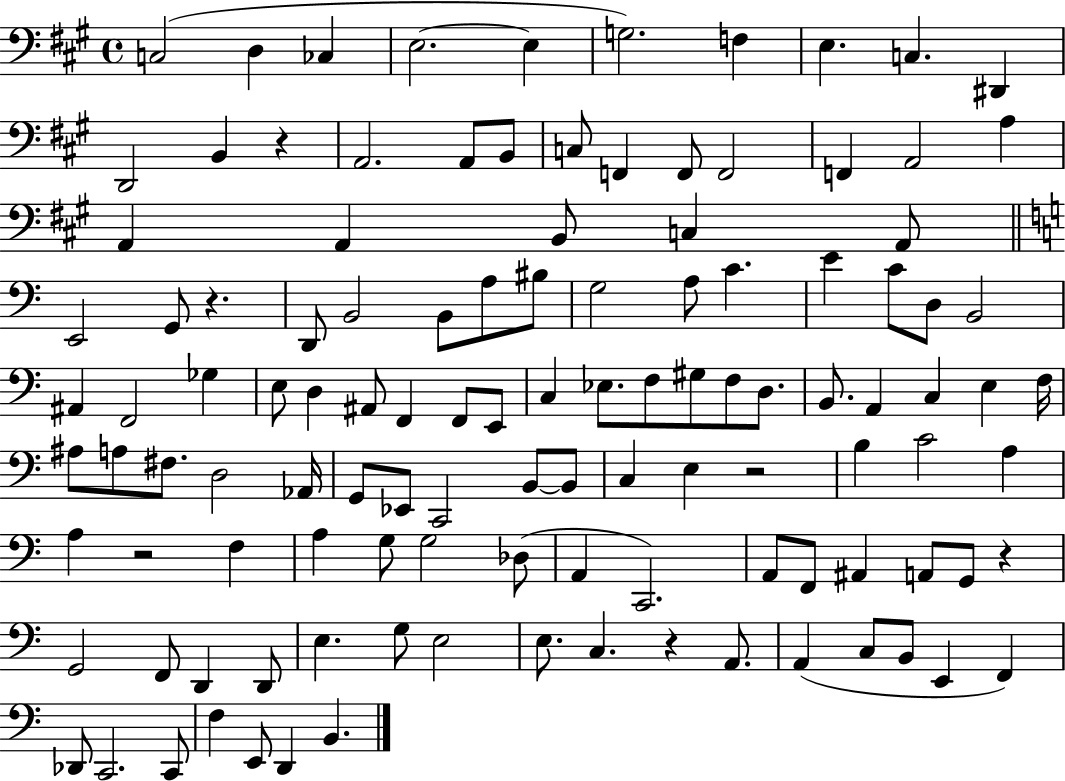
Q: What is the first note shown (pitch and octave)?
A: C3